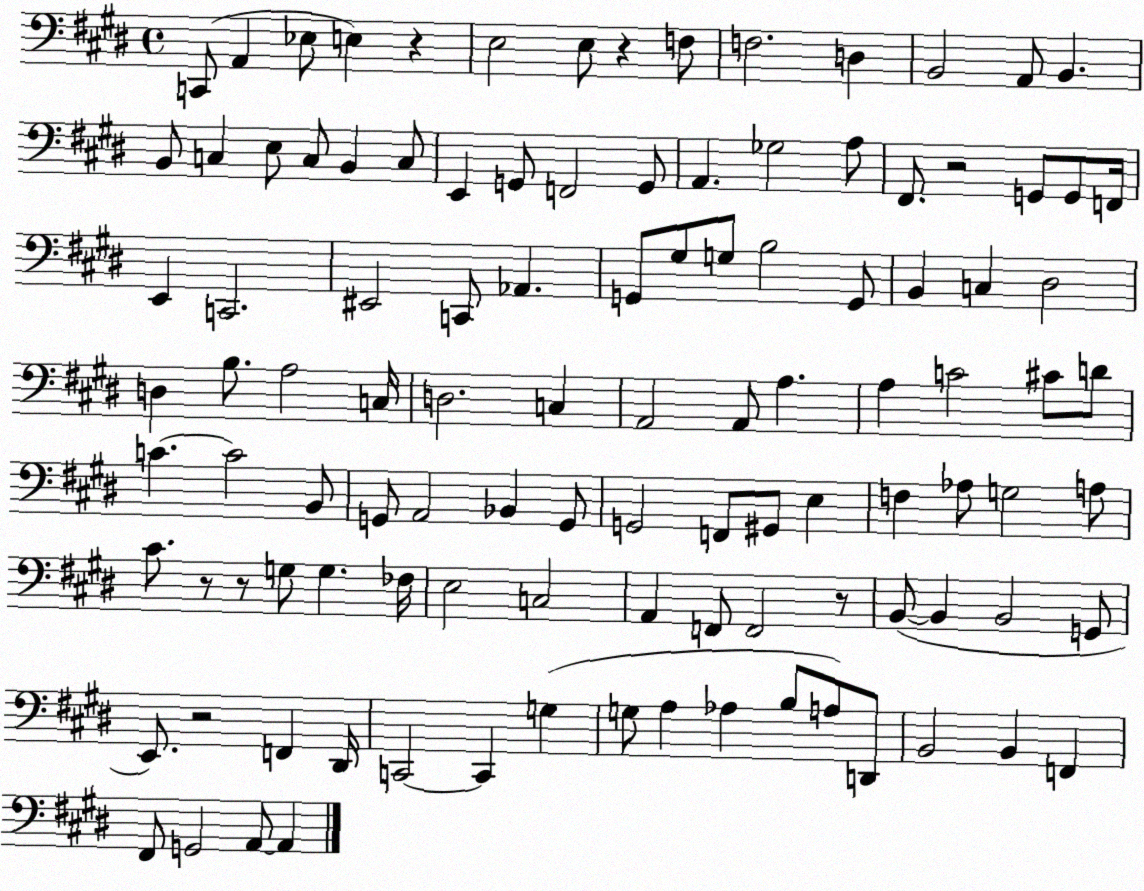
X:1
T:
M:C
L:1/8
K:E clef=bass
(=C,, A,,2 _E, =E,2) z2 | E,4 E, z2 =F, | =F,6 =D,2 | B,,4 A,, B,,3 |
B,, =C,2 E, =C, B,,2 =C, | E,,2 =G,, =F,,4 =G,, | A,,3 _G,4 A, | F,,3/2 z4 =G,, =G,, =F,,/2 |
E,,2 =C,,6 | ^E,,4 =C,, _A,,3 | =G,, ^G, =G, B,4 =G,, | B,,2 =C,2 D,4 |
=D,2 B,3/2 A,4 =C,/2 | =D,6 =C,2 | A,,4 A,, A,3 | A,2 =C4 ^C =D |
=C3- =C4 B,, | =G,, A,,4 _B,,2 =G,, | =G,,4 =F,, ^G,, E,2 | =F,2 _A, =G,4 =A, |
C3/2 z z =G, =G,3 _F,/2 | E,4 =C,4 | A,,2 =F,, =F,,4 z | (B,,- B,,2 B,,4 =G,, |
E,,3/2) z4 =F,,2 D,,/2 | =C,,4- =C,,2 (=G,2 | =G, A,2 _A,2 B, =A,) =D,, | B,,4 B,,2 =F,,2 |
F,, =G,,4 A,,- A,,2 |]